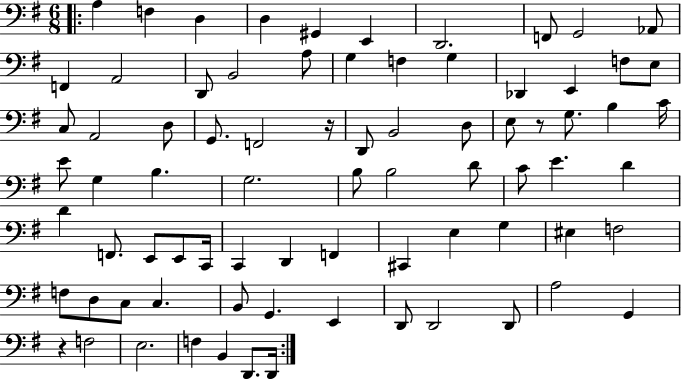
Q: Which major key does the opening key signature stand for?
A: G major